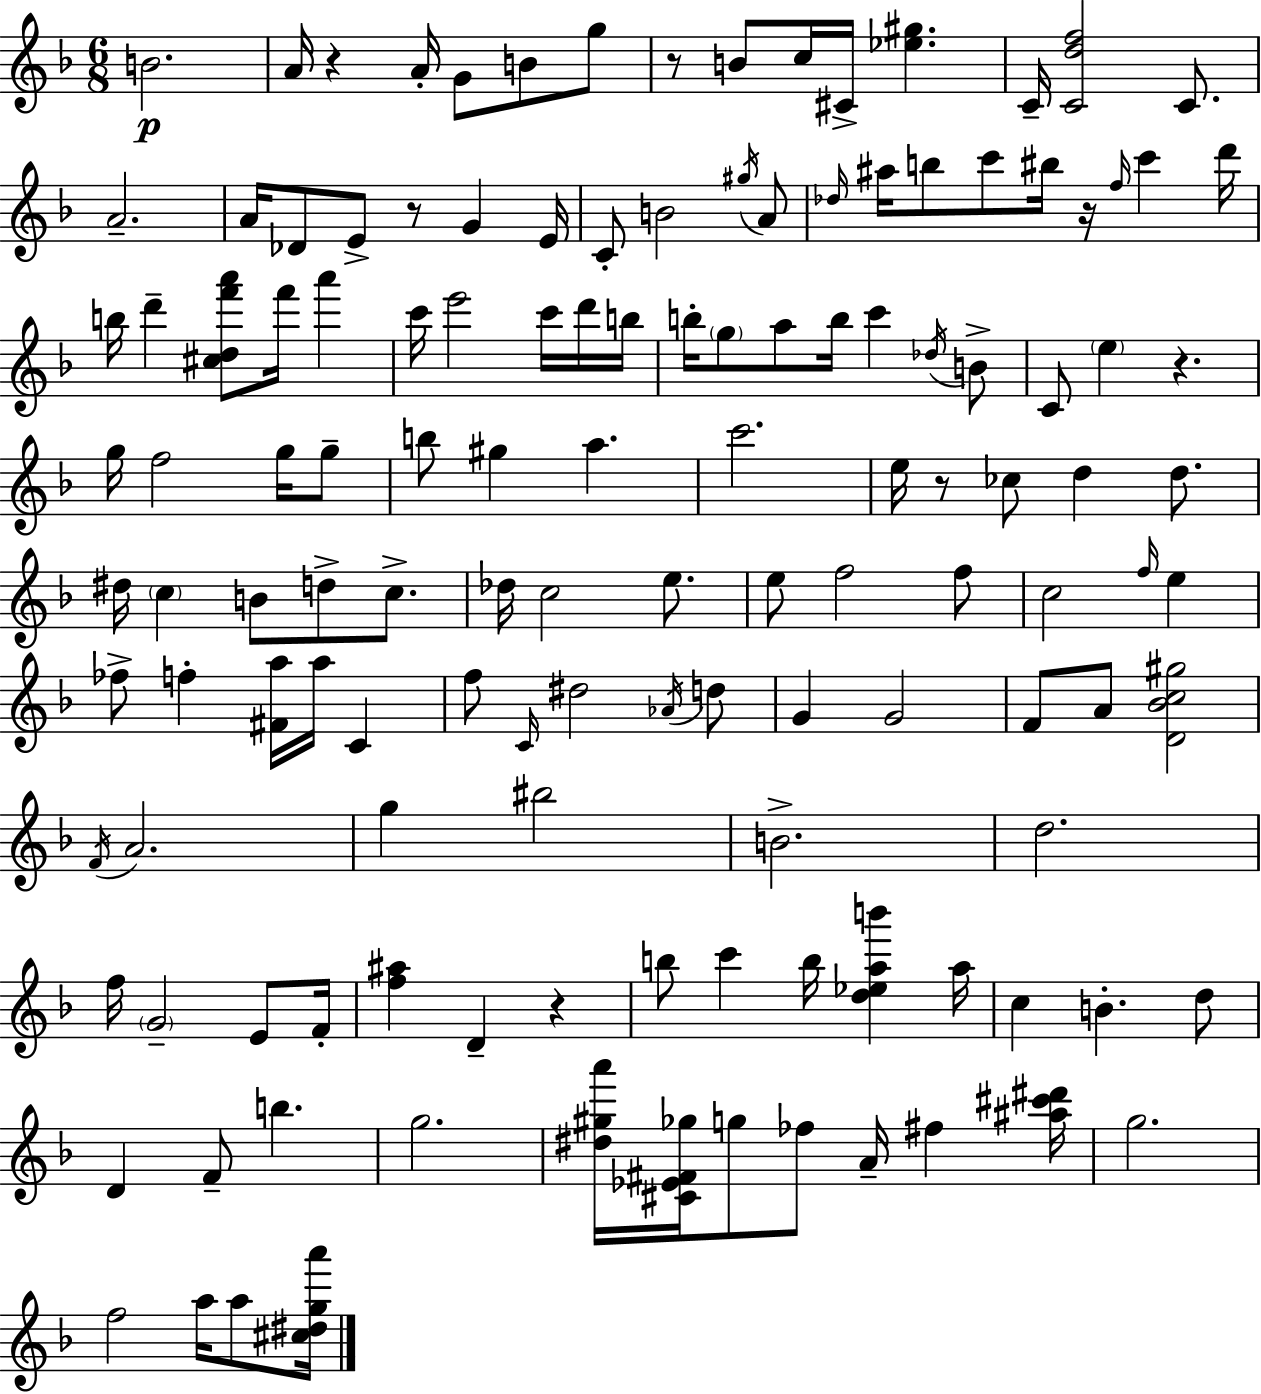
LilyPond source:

{
  \clef treble
  \numericTimeSignature
  \time 6/8
  \key f \major
  b'2.\p | a'16 r4 a'16-. g'8 b'8 g''8 | r8 b'8 c''16 cis'16-> <ees'' gis''>4. | c'16-- <c' d'' f''>2 c'8. | \break a'2.-- | a'16 des'8 e'8-> r8 g'4 e'16 | c'8-. b'2 \acciaccatura { gis''16 } a'8 | \grace { des''16 } ais''16 b''8 c'''8 bis''16 r16 \grace { f''16 } c'''4 d'''16 | \break b''16 d'''4-- <cis'' d'' f''' a'''>8 f'''16 a'''4 | c'''16 e'''2 c'''16 d'''16 b''16 | b''16-. \parenthesize g''8 a''8 b''16 c'''4 \acciaccatura { des''16 } b'8-> | c'8 \parenthesize e''4 r4. | \break g''16 f''2 g''16 g''8-- | b''8 gis''4 a''4. | c'''2. | e''16 r8 ces''8 d''4 d''8. | \break dis''16 \parenthesize c''4 b'8 d''8-> c''8.-> | des''16 c''2 e''8. | e''8 f''2 f''8 | c''2 \grace { f''16 } e''4 | \break fes''8-> f''4-. <fis' a''>16 a''16 c'4 | f''8 \grace { c'16 } dis''2 \acciaccatura { aes'16 } d''8 | g'4 g'2 | f'8 a'8 <d' bes' c'' gis''>2 | \break \acciaccatura { f'16 } a'2. | g''4 bis''2 | b'2.-> | d''2. | \break f''16 \parenthesize g'2-- e'8 f'16-. | <f'' ais''>4 d'4-- r4 | b''8 c'''4 b''16 <d'' ees'' a'' b'''>4 a''16 | c''4 b'4.-. d''8 | \break d'4 f'8-- b''4. | g''2. | <dis'' gis'' a'''>16 <cis' ees' fis' ges''>16 g''8 fes''8 a'16-- fis''4 <ais'' cis''' dis'''>16 | g''2. | \break f''2 a''16 a''8 <cis'' dis'' g'' a'''>16 | \bar "|."
}